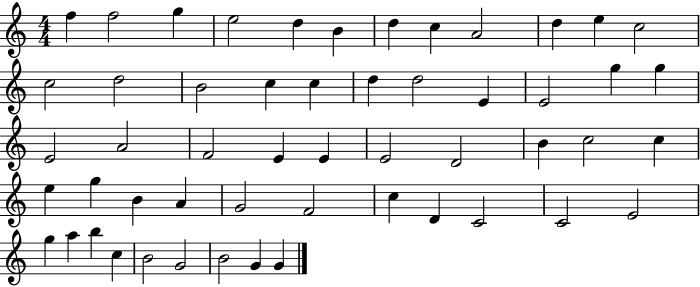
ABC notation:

X:1
T:
M:4/4
L:1/8
K:C
f2 f4 g2 | e4 d2 B2 | d2 c2 A4 | d2 e2 c4 |
c4 d4 | B4 c2 c2 | d2 d4 E2 | E4 g2 g2 |
E4 A4 | F4 E2 E2 | E4 D4 | B2 c4 c2 |
e2 g2 B2 A2 | G4 F4 | c2 D2 C4 | C4 E4 |
g2 a2 b2 c2 | B4 G4 | B4 G2 G2 |]